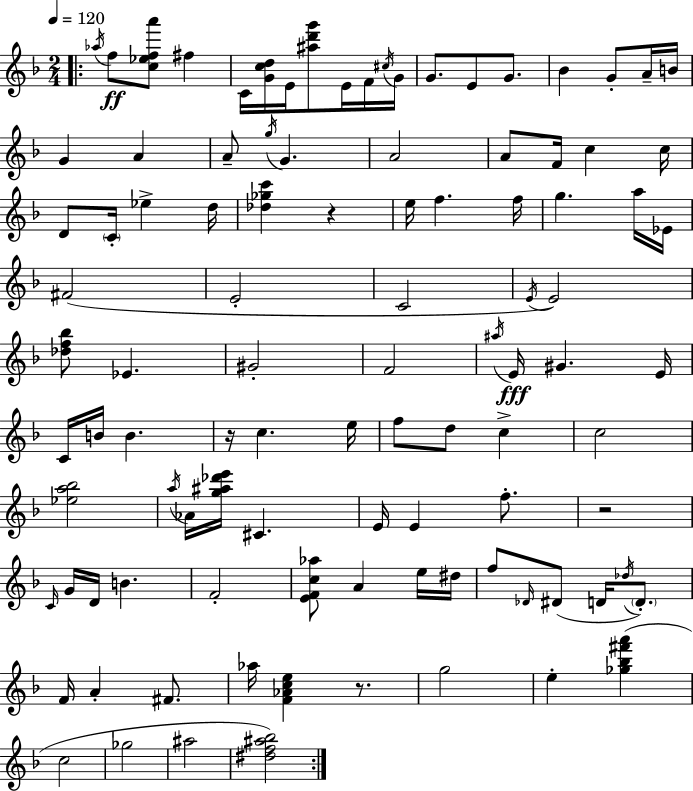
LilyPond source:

{
  \clef treble
  \numericTimeSignature
  \time 2/4
  \key f \major
  \tempo 4 = 120
  \repeat volta 2 { \bar ".|:" \acciaccatura { aes''16 }\ff f''8 <c'' ees'' f'' a'''>8 fis''4 | c'16 <g' c'' d''>16 e'16 <ais'' d''' g'''>8 e'16 f'16 \acciaccatura { cis''16 } g'16 | g'8. e'8 g'8. | bes'4 g'8-. a'16-- b'16 | \break g'4 a'4 | a'8-- \acciaccatura { g''16 } g'4. | a'2 | a'8 f'16 c''4 c''16 | \break d'8 \parenthesize c'16-. ees''4-> d''16 | <des'' ges'' c'''>4 r4 | e''16 f''4. f''16 | g''4. a''16 ees'16 | \break fis'2( | e'2-. | c'2 | \acciaccatura { e'16 } e'2) | \break <des'' f'' bes''>8 ees'4. | gis'2-. | f'2 | \acciaccatura { ais''16 }\fff e'16 gis'4. e'16 | \break c'16 b'16 b'4. | r16 c''4. e''16 | f''8 d''8 c''4-> | c''2 | \break <ees'' a'' bes''>2 | \acciaccatura { a''16 } aes'16 <g'' ais'' des''' e'''>16 cis'4. | e'16 e'4 f''8.-. | r2 | \break \grace { c'16 } g'16 d'16 b'4. | f'2-. | <e' f' c'' aes''>8 a'4 e''16 dis''16 | f''8 \grace { des'16 }( dis'8 d'16 \acciaccatura { des''16 } \parenthesize d'8.-.) | \break f'16 a'4-. fis'8. | aes''16 <f' aes' c'' e''>4 r8. | g''2 | e''4-. <ges'' bes'' fis''' a'''>4( | \break c''2 | ges''2 | ais''2 | <dis'' f'' ais'' bes''>2) | \break }
}